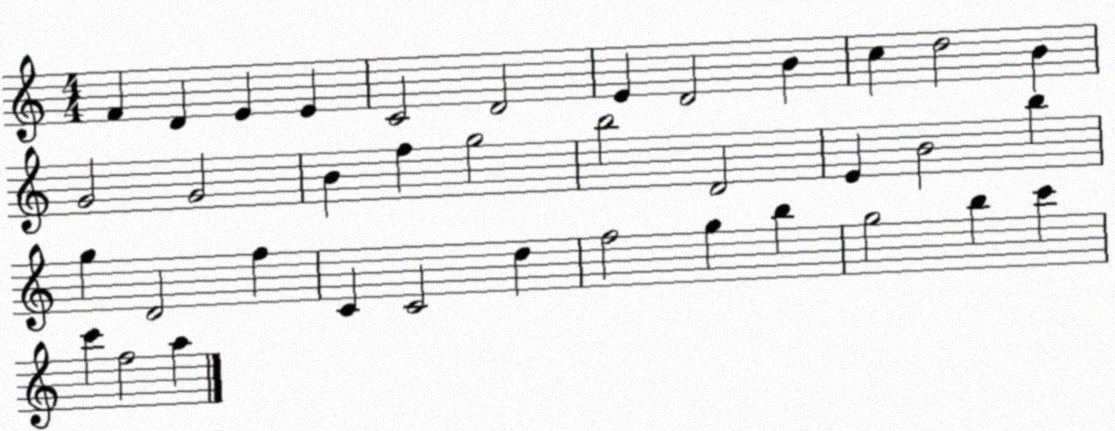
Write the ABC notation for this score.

X:1
T:
M:4/4
L:1/8
K:C
F2 D2 E2 E2 | C4 D4 | E2 D4 B2 | c2 d4 B2 |
G4 G4 | B2 f2 g4 | b4 D4 | E2 B4 b2 |
g2 D4 f2 | C2 C4 d2 | f4 g2 b2 | g4 b2 c'2 |
c'2 f4 a2 |]